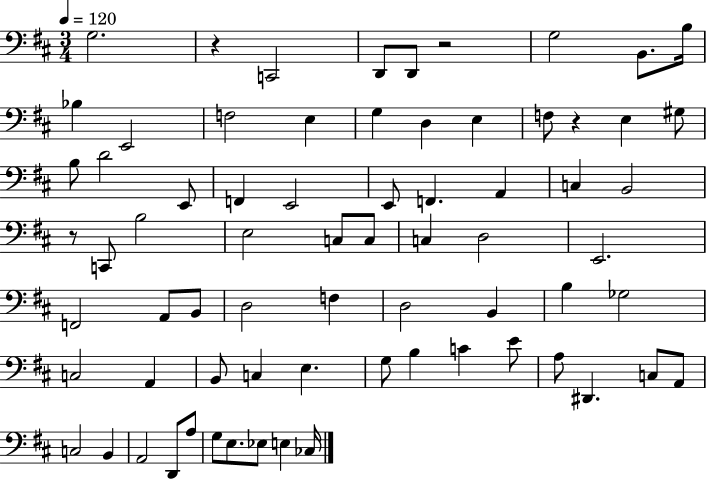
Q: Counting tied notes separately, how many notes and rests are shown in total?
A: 71